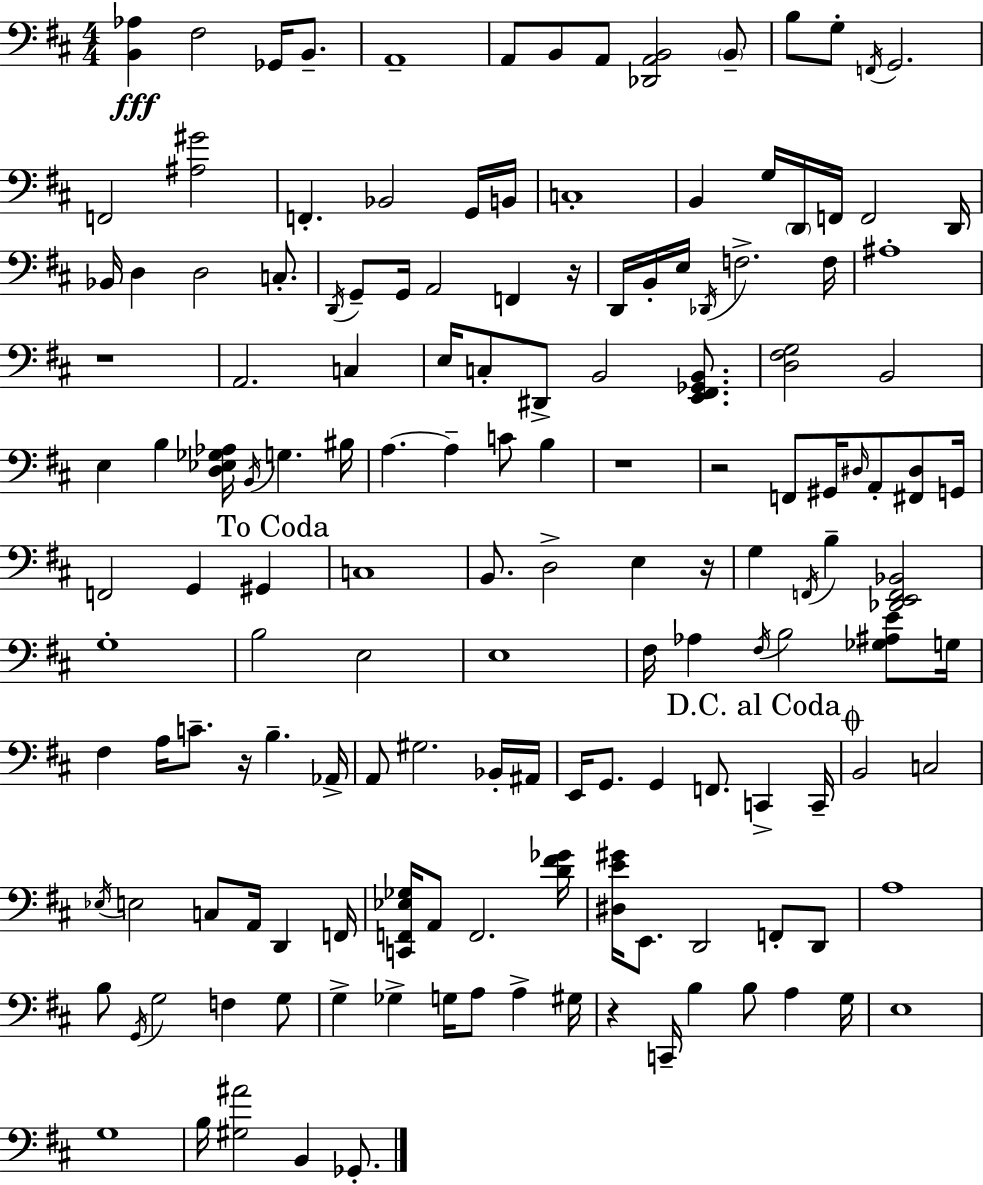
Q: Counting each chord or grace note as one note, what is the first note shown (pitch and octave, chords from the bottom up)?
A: [B2,Ab3]